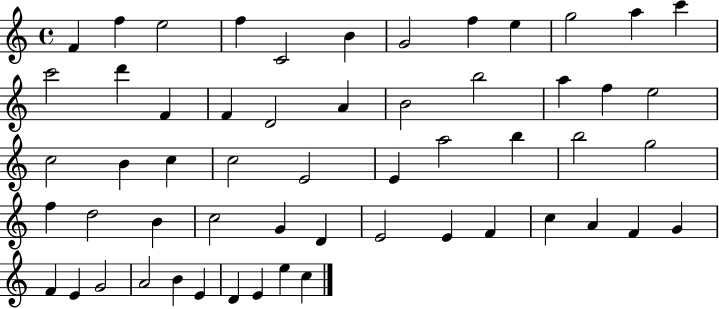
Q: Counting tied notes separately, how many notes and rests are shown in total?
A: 56